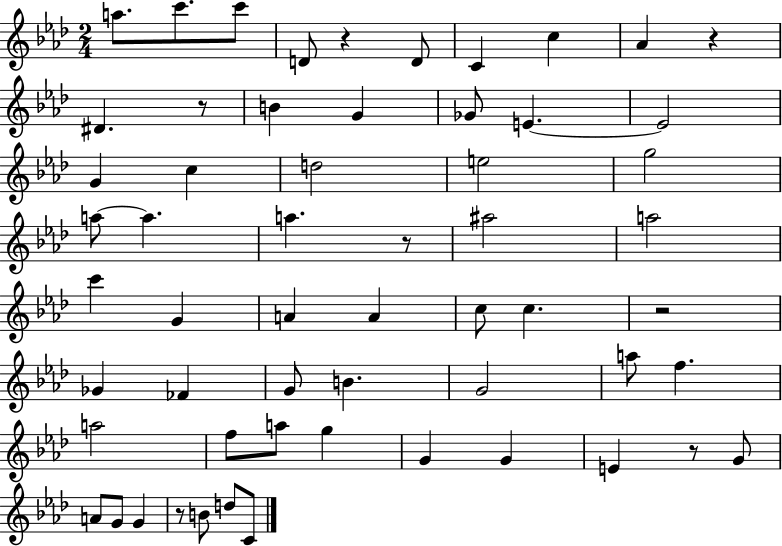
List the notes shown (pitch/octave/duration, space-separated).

A5/e. C6/e. C6/e D4/e R/q D4/e C4/q C5/q Ab4/q R/q D#4/q. R/e B4/q G4/q Gb4/e E4/q. E4/h G4/q C5/q D5/h E5/h G5/h A5/e A5/q. A5/q. R/e A#5/h A5/h C6/q G4/q A4/q A4/q C5/e C5/q. R/h Gb4/q Fb4/q G4/e B4/q. G4/h A5/e F5/q. A5/h F5/e A5/e G5/q G4/q G4/q E4/q R/e G4/e A4/e G4/e G4/q R/e B4/e D5/e C4/e